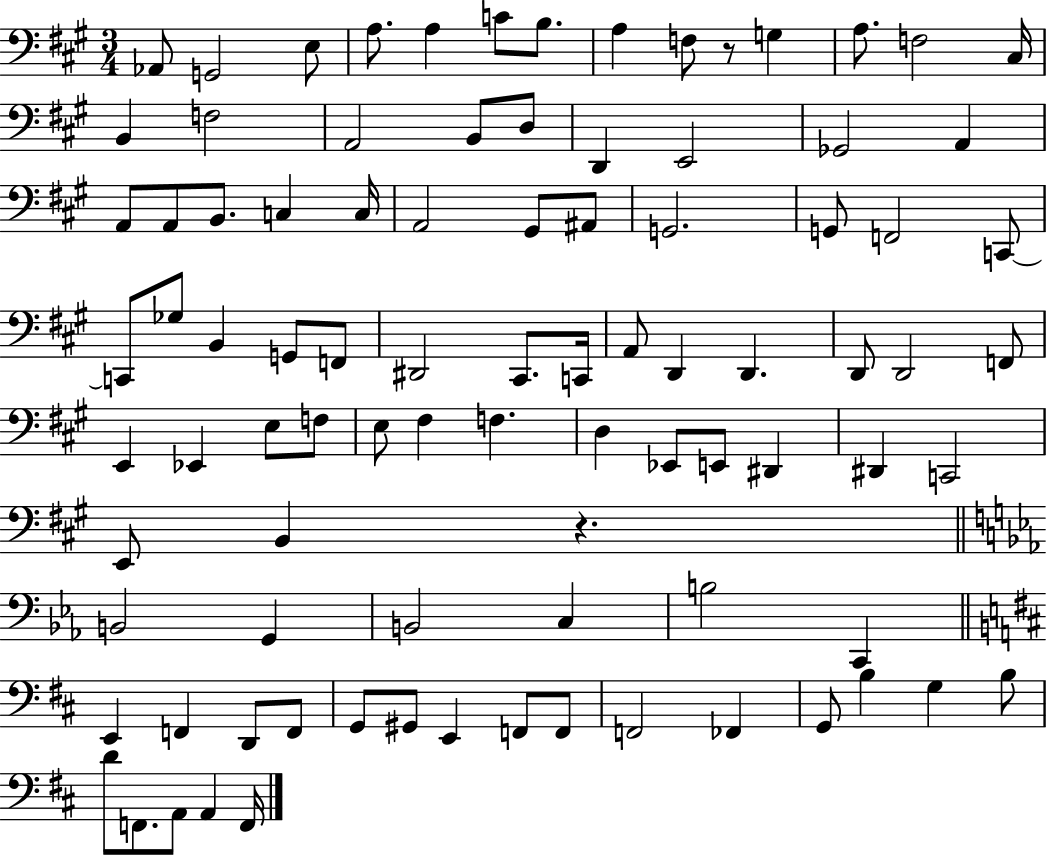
X:1
T:
M:3/4
L:1/8
K:A clef=bass
_A,, =G,,4 E, | A,3/2 A,2 =C B,3/2 | A,2 =F, z =G,2 | A,3/2 =F,4 C,/2 |
B,,2 =F,4 | A,,4 B,, D, | D,,2 E,,4 | _G,,4 A,,2 |
A,, A,, B,,3/2 =C,2 =C,/2 | A,,4 G,, ^A,, | =G,,6 | =G,, =F,,4 =C,,- |
=C,, _G, B,,2 =G,, =F,, | ^D,,4 C,,3/2 =C,,/2 | A,, D,,2 D,,3 | D,, D,,4 =F,, |
E,,2 _E,,2 =E, =F, | E, F,2 =F,3 | D,2 _E,, =E,, ^D,,2 | ^D,,2 =C,,4 |
E,, B,,2 z3 ||
K:Eb clef=bass
=B,,4 G,,2 | =B,,4 C,2 | =B,4 C,,2 ||
K:D clef=bass
E,,2 =F,,2 D,, =F,, | G,, ^G,, E,,2 =F,, =F,, | =F,,4 _F,,2 | G,, B,2 G,2 B, |
D =F,,3/2 A,, A,,2 =F,,/2 |]